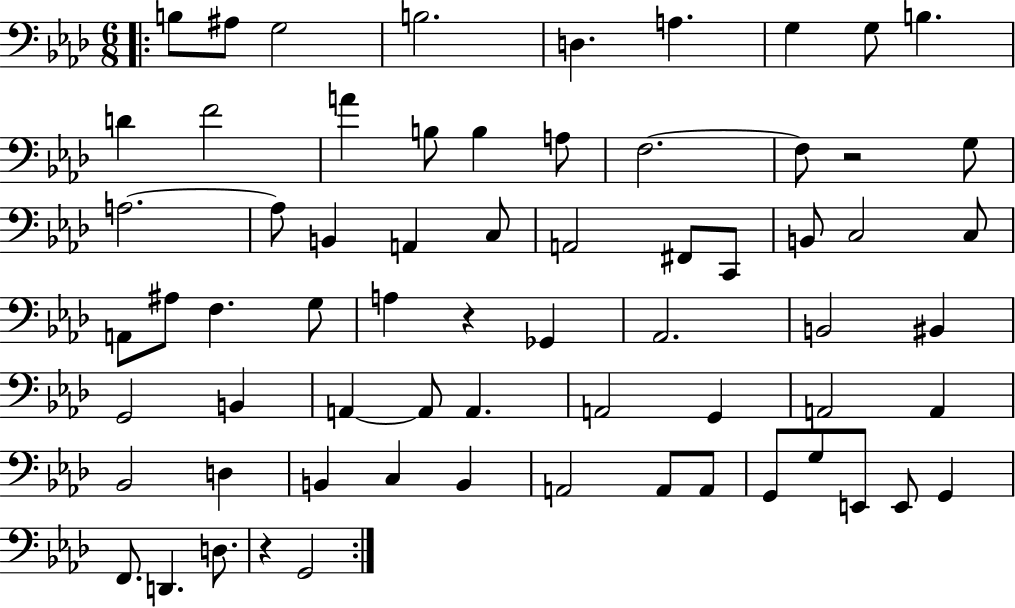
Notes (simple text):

B3/e A#3/e G3/h B3/h. D3/q. A3/q. G3/q G3/e B3/q. D4/q F4/h A4/q B3/e B3/q A3/e F3/h. F3/e R/h G3/e A3/h. A3/e B2/q A2/q C3/e A2/h F#2/e C2/e B2/e C3/h C3/e A2/e A#3/e F3/q. G3/e A3/q R/q Gb2/q Ab2/h. B2/h B#2/q G2/h B2/q A2/q A2/e A2/q. A2/h G2/q A2/h A2/q Bb2/h D3/q B2/q C3/q B2/q A2/h A2/e A2/e G2/e G3/e E2/e E2/e G2/q F2/e. D2/q. D3/e. R/q G2/h